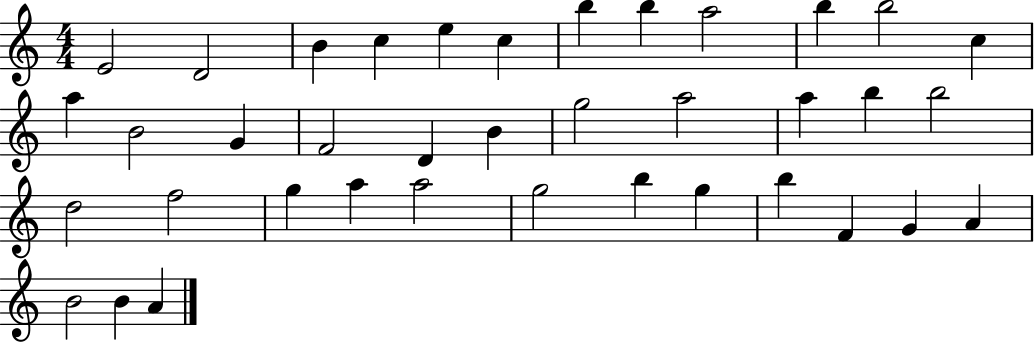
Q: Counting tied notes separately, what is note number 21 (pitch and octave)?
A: A5